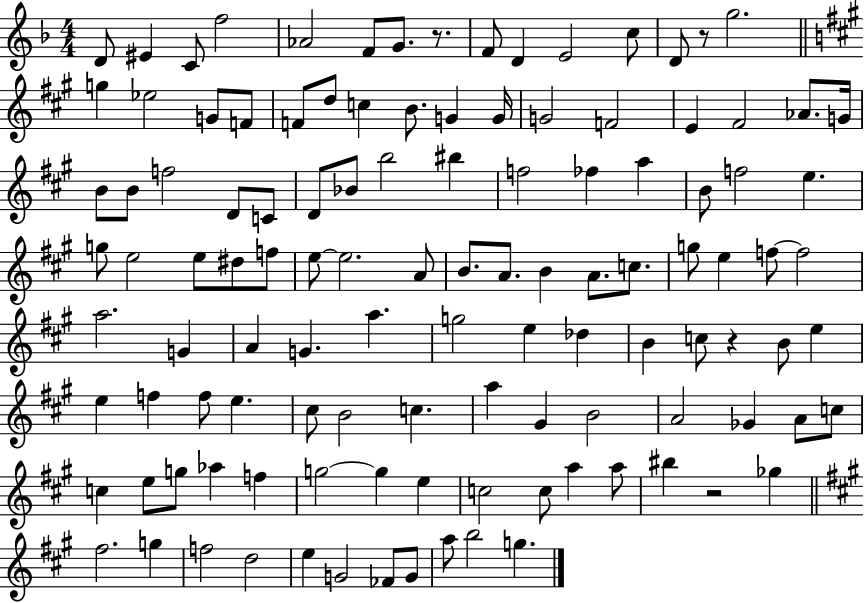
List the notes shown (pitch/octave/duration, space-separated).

D4/e E#4/q C4/e F5/h Ab4/h F4/e G4/e. R/e. F4/e D4/q E4/h C5/e D4/e R/e G5/h. G5/q Eb5/h G4/e F4/e F4/e D5/e C5/q B4/e. G4/q G4/s G4/h F4/h E4/q F#4/h Ab4/e. G4/s B4/e B4/e F5/h D4/e C4/e D4/e Bb4/e B5/h B#5/q F5/h Fb5/q A5/q B4/e F5/h E5/q. G5/e E5/h E5/e D#5/e F5/e E5/e E5/h. A4/e B4/e. A4/e. B4/q A4/e. C5/e. G5/e E5/q F5/e F5/h A5/h. G4/q A4/q G4/q. A5/q. G5/h E5/q Db5/q B4/q C5/e R/q B4/e E5/q E5/q F5/q F5/e E5/q. C#5/e B4/h C5/q. A5/q G#4/q B4/h A4/h Gb4/q A4/e C5/e C5/q E5/e G5/e Ab5/q F5/q G5/h G5/q E5/q C5/h C5/e A5/q A5/e B#5/q R/h Gb5/q F#5/h. G5/q F5/h D5/h E5/q G4/h Fb4/e G4/e A5/e B5/h G5/q.